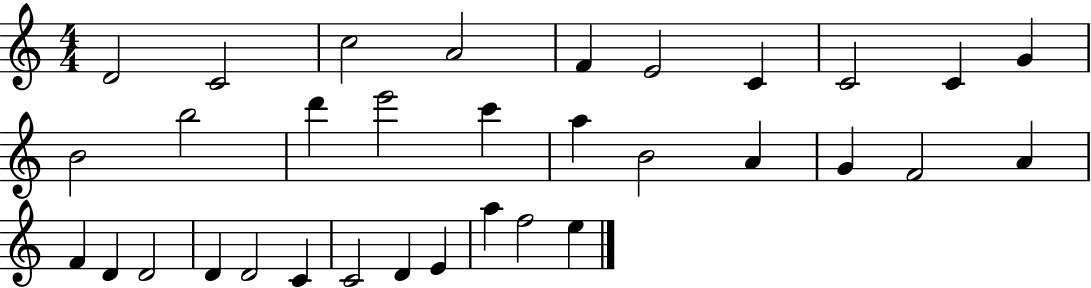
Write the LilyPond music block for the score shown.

{
  \clef treble
  \numericTimeSignature
  \time 4/4
  \key c \major
  d'2 c'2 | c''2 a'2 | f'4 e'2 c'4 | c'2 c'4 g'4 | \break b'2 b''2 | d'''4 e'''2 c'''4 | a''4 b'2 a'4 | g'4 f'2 a'4 | \break f'4 d'4 d'2 | d'4 d'2 c'4 | c'2 d'4 e'4 | a''4 f''2 e''4 | \break \bar "|."
}